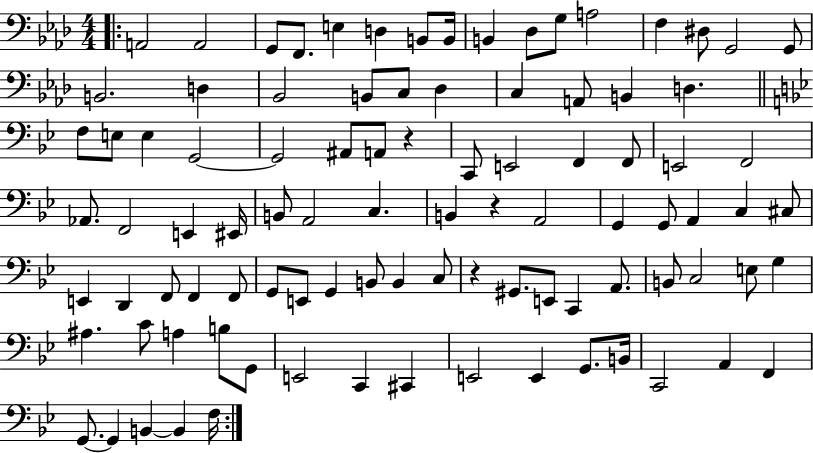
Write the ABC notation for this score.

X:1
T:
M:4/4
L:1/8
K:Ab clef=bass
|: =A,,4 =A,,4 | G,, F,,3/2 =E,2 =D,2 =B,, =B,,/2 | =B,,2 D, G, =A,4 | F,2 ^D, G,,4 G,, |
=B,,6 =D,2 | B,,4 =B,, C, D,2 | C,2 =A,, =B,,2 =D,3 ||
K:Gm clef=bass
F, =E, =E,2 G,,4- | G,,4 ^A,, =A,, z2 | C,, =E,,4 F,,2 F,, | =E,,4 F,,4 |
_A,,3/2 F,,4 =E,,2 ^E,,/2 | =B,, A,,4 C,3 | =B,,2 z2 A,,4 | G,,2 G,, A,,2 C,2 ^C, |
=E,,2 D,,2 F,, F,,2 F,, | G,, =E,, G,,2 =B,, =B,,2 C, | z2 ^G,,3/2 =E,, C,,2 A,,3/2 | =B,, C,4 =E, G,2 |
^A,3 C =A,2 =B, G,, | =E,,4 C,,2 ^C,,2 | =E,,4 =E,,2 G,,3/2 =B,,/2 | C,,4 A,,2 F,,2 |
G,,3/2- G,,2 =B,,2- =B,,2 F,/2 :|